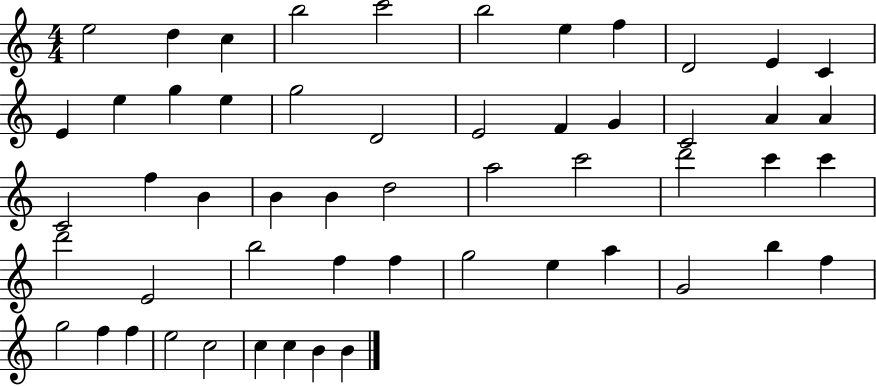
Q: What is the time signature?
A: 4/4